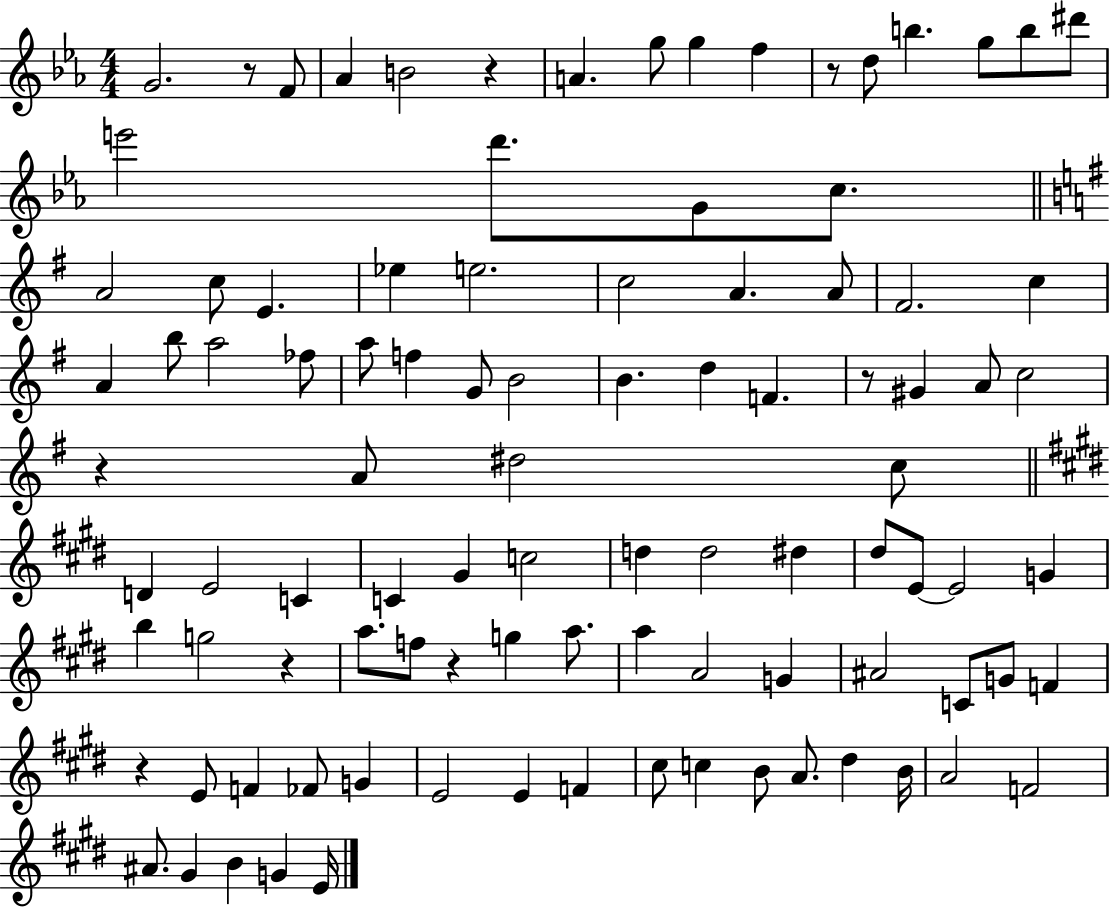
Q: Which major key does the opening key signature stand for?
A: Eb major